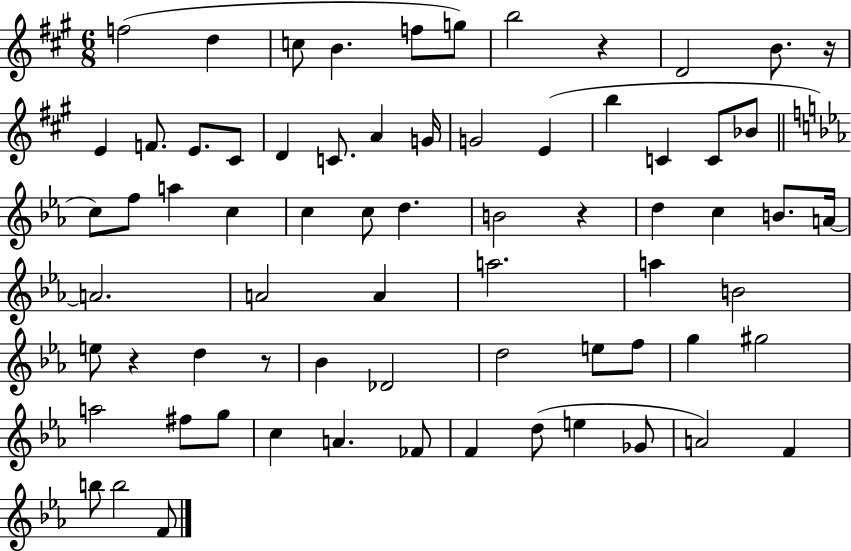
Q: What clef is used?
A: treble